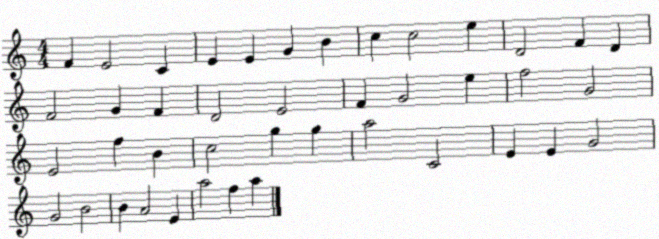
X:1
T:
M:4/4
L:1/8
K:C
F2 E4 C2 | E2 E2 G2 B2 | c2 c4 e2 | D4 F2 D2 |
F4 G2 F2 | D4 E4 | F2 G4 e2 | f4 G4 |
E4 f2 B2 | c4 g2 g2 | a4 C4 | E2 E2 G4 |
G4 B4 | B2 A4 E2 | a4 f2 a2 |]